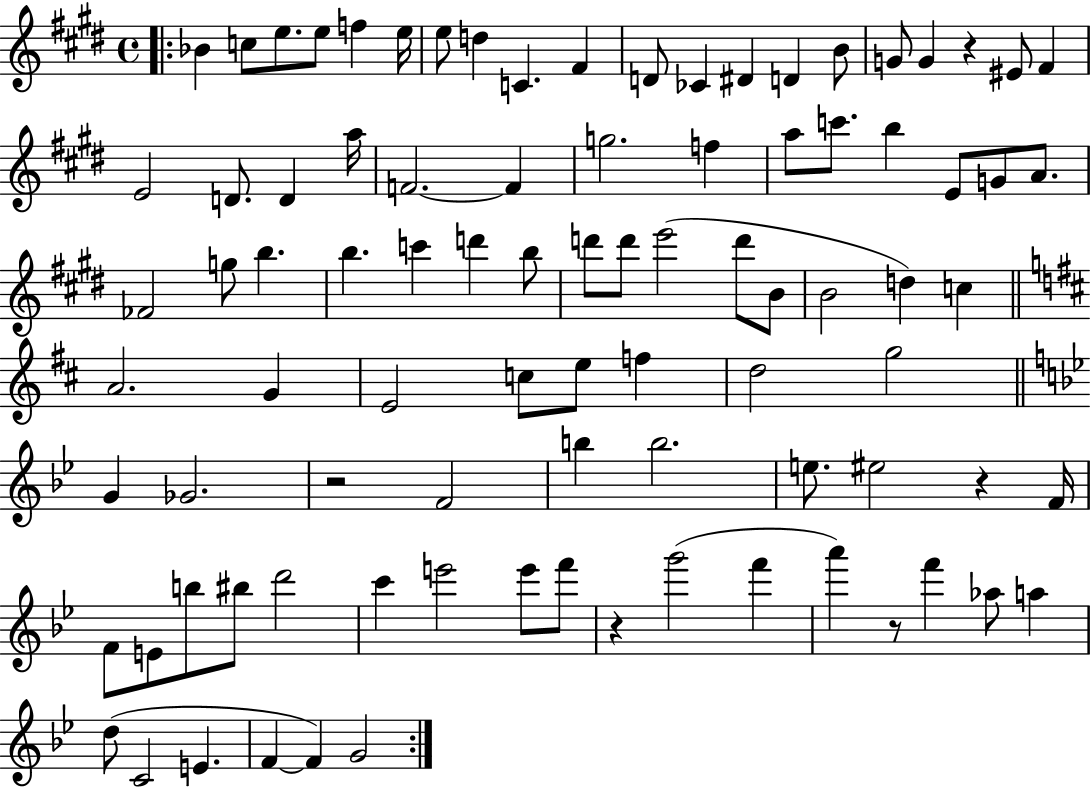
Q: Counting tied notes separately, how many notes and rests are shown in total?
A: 90